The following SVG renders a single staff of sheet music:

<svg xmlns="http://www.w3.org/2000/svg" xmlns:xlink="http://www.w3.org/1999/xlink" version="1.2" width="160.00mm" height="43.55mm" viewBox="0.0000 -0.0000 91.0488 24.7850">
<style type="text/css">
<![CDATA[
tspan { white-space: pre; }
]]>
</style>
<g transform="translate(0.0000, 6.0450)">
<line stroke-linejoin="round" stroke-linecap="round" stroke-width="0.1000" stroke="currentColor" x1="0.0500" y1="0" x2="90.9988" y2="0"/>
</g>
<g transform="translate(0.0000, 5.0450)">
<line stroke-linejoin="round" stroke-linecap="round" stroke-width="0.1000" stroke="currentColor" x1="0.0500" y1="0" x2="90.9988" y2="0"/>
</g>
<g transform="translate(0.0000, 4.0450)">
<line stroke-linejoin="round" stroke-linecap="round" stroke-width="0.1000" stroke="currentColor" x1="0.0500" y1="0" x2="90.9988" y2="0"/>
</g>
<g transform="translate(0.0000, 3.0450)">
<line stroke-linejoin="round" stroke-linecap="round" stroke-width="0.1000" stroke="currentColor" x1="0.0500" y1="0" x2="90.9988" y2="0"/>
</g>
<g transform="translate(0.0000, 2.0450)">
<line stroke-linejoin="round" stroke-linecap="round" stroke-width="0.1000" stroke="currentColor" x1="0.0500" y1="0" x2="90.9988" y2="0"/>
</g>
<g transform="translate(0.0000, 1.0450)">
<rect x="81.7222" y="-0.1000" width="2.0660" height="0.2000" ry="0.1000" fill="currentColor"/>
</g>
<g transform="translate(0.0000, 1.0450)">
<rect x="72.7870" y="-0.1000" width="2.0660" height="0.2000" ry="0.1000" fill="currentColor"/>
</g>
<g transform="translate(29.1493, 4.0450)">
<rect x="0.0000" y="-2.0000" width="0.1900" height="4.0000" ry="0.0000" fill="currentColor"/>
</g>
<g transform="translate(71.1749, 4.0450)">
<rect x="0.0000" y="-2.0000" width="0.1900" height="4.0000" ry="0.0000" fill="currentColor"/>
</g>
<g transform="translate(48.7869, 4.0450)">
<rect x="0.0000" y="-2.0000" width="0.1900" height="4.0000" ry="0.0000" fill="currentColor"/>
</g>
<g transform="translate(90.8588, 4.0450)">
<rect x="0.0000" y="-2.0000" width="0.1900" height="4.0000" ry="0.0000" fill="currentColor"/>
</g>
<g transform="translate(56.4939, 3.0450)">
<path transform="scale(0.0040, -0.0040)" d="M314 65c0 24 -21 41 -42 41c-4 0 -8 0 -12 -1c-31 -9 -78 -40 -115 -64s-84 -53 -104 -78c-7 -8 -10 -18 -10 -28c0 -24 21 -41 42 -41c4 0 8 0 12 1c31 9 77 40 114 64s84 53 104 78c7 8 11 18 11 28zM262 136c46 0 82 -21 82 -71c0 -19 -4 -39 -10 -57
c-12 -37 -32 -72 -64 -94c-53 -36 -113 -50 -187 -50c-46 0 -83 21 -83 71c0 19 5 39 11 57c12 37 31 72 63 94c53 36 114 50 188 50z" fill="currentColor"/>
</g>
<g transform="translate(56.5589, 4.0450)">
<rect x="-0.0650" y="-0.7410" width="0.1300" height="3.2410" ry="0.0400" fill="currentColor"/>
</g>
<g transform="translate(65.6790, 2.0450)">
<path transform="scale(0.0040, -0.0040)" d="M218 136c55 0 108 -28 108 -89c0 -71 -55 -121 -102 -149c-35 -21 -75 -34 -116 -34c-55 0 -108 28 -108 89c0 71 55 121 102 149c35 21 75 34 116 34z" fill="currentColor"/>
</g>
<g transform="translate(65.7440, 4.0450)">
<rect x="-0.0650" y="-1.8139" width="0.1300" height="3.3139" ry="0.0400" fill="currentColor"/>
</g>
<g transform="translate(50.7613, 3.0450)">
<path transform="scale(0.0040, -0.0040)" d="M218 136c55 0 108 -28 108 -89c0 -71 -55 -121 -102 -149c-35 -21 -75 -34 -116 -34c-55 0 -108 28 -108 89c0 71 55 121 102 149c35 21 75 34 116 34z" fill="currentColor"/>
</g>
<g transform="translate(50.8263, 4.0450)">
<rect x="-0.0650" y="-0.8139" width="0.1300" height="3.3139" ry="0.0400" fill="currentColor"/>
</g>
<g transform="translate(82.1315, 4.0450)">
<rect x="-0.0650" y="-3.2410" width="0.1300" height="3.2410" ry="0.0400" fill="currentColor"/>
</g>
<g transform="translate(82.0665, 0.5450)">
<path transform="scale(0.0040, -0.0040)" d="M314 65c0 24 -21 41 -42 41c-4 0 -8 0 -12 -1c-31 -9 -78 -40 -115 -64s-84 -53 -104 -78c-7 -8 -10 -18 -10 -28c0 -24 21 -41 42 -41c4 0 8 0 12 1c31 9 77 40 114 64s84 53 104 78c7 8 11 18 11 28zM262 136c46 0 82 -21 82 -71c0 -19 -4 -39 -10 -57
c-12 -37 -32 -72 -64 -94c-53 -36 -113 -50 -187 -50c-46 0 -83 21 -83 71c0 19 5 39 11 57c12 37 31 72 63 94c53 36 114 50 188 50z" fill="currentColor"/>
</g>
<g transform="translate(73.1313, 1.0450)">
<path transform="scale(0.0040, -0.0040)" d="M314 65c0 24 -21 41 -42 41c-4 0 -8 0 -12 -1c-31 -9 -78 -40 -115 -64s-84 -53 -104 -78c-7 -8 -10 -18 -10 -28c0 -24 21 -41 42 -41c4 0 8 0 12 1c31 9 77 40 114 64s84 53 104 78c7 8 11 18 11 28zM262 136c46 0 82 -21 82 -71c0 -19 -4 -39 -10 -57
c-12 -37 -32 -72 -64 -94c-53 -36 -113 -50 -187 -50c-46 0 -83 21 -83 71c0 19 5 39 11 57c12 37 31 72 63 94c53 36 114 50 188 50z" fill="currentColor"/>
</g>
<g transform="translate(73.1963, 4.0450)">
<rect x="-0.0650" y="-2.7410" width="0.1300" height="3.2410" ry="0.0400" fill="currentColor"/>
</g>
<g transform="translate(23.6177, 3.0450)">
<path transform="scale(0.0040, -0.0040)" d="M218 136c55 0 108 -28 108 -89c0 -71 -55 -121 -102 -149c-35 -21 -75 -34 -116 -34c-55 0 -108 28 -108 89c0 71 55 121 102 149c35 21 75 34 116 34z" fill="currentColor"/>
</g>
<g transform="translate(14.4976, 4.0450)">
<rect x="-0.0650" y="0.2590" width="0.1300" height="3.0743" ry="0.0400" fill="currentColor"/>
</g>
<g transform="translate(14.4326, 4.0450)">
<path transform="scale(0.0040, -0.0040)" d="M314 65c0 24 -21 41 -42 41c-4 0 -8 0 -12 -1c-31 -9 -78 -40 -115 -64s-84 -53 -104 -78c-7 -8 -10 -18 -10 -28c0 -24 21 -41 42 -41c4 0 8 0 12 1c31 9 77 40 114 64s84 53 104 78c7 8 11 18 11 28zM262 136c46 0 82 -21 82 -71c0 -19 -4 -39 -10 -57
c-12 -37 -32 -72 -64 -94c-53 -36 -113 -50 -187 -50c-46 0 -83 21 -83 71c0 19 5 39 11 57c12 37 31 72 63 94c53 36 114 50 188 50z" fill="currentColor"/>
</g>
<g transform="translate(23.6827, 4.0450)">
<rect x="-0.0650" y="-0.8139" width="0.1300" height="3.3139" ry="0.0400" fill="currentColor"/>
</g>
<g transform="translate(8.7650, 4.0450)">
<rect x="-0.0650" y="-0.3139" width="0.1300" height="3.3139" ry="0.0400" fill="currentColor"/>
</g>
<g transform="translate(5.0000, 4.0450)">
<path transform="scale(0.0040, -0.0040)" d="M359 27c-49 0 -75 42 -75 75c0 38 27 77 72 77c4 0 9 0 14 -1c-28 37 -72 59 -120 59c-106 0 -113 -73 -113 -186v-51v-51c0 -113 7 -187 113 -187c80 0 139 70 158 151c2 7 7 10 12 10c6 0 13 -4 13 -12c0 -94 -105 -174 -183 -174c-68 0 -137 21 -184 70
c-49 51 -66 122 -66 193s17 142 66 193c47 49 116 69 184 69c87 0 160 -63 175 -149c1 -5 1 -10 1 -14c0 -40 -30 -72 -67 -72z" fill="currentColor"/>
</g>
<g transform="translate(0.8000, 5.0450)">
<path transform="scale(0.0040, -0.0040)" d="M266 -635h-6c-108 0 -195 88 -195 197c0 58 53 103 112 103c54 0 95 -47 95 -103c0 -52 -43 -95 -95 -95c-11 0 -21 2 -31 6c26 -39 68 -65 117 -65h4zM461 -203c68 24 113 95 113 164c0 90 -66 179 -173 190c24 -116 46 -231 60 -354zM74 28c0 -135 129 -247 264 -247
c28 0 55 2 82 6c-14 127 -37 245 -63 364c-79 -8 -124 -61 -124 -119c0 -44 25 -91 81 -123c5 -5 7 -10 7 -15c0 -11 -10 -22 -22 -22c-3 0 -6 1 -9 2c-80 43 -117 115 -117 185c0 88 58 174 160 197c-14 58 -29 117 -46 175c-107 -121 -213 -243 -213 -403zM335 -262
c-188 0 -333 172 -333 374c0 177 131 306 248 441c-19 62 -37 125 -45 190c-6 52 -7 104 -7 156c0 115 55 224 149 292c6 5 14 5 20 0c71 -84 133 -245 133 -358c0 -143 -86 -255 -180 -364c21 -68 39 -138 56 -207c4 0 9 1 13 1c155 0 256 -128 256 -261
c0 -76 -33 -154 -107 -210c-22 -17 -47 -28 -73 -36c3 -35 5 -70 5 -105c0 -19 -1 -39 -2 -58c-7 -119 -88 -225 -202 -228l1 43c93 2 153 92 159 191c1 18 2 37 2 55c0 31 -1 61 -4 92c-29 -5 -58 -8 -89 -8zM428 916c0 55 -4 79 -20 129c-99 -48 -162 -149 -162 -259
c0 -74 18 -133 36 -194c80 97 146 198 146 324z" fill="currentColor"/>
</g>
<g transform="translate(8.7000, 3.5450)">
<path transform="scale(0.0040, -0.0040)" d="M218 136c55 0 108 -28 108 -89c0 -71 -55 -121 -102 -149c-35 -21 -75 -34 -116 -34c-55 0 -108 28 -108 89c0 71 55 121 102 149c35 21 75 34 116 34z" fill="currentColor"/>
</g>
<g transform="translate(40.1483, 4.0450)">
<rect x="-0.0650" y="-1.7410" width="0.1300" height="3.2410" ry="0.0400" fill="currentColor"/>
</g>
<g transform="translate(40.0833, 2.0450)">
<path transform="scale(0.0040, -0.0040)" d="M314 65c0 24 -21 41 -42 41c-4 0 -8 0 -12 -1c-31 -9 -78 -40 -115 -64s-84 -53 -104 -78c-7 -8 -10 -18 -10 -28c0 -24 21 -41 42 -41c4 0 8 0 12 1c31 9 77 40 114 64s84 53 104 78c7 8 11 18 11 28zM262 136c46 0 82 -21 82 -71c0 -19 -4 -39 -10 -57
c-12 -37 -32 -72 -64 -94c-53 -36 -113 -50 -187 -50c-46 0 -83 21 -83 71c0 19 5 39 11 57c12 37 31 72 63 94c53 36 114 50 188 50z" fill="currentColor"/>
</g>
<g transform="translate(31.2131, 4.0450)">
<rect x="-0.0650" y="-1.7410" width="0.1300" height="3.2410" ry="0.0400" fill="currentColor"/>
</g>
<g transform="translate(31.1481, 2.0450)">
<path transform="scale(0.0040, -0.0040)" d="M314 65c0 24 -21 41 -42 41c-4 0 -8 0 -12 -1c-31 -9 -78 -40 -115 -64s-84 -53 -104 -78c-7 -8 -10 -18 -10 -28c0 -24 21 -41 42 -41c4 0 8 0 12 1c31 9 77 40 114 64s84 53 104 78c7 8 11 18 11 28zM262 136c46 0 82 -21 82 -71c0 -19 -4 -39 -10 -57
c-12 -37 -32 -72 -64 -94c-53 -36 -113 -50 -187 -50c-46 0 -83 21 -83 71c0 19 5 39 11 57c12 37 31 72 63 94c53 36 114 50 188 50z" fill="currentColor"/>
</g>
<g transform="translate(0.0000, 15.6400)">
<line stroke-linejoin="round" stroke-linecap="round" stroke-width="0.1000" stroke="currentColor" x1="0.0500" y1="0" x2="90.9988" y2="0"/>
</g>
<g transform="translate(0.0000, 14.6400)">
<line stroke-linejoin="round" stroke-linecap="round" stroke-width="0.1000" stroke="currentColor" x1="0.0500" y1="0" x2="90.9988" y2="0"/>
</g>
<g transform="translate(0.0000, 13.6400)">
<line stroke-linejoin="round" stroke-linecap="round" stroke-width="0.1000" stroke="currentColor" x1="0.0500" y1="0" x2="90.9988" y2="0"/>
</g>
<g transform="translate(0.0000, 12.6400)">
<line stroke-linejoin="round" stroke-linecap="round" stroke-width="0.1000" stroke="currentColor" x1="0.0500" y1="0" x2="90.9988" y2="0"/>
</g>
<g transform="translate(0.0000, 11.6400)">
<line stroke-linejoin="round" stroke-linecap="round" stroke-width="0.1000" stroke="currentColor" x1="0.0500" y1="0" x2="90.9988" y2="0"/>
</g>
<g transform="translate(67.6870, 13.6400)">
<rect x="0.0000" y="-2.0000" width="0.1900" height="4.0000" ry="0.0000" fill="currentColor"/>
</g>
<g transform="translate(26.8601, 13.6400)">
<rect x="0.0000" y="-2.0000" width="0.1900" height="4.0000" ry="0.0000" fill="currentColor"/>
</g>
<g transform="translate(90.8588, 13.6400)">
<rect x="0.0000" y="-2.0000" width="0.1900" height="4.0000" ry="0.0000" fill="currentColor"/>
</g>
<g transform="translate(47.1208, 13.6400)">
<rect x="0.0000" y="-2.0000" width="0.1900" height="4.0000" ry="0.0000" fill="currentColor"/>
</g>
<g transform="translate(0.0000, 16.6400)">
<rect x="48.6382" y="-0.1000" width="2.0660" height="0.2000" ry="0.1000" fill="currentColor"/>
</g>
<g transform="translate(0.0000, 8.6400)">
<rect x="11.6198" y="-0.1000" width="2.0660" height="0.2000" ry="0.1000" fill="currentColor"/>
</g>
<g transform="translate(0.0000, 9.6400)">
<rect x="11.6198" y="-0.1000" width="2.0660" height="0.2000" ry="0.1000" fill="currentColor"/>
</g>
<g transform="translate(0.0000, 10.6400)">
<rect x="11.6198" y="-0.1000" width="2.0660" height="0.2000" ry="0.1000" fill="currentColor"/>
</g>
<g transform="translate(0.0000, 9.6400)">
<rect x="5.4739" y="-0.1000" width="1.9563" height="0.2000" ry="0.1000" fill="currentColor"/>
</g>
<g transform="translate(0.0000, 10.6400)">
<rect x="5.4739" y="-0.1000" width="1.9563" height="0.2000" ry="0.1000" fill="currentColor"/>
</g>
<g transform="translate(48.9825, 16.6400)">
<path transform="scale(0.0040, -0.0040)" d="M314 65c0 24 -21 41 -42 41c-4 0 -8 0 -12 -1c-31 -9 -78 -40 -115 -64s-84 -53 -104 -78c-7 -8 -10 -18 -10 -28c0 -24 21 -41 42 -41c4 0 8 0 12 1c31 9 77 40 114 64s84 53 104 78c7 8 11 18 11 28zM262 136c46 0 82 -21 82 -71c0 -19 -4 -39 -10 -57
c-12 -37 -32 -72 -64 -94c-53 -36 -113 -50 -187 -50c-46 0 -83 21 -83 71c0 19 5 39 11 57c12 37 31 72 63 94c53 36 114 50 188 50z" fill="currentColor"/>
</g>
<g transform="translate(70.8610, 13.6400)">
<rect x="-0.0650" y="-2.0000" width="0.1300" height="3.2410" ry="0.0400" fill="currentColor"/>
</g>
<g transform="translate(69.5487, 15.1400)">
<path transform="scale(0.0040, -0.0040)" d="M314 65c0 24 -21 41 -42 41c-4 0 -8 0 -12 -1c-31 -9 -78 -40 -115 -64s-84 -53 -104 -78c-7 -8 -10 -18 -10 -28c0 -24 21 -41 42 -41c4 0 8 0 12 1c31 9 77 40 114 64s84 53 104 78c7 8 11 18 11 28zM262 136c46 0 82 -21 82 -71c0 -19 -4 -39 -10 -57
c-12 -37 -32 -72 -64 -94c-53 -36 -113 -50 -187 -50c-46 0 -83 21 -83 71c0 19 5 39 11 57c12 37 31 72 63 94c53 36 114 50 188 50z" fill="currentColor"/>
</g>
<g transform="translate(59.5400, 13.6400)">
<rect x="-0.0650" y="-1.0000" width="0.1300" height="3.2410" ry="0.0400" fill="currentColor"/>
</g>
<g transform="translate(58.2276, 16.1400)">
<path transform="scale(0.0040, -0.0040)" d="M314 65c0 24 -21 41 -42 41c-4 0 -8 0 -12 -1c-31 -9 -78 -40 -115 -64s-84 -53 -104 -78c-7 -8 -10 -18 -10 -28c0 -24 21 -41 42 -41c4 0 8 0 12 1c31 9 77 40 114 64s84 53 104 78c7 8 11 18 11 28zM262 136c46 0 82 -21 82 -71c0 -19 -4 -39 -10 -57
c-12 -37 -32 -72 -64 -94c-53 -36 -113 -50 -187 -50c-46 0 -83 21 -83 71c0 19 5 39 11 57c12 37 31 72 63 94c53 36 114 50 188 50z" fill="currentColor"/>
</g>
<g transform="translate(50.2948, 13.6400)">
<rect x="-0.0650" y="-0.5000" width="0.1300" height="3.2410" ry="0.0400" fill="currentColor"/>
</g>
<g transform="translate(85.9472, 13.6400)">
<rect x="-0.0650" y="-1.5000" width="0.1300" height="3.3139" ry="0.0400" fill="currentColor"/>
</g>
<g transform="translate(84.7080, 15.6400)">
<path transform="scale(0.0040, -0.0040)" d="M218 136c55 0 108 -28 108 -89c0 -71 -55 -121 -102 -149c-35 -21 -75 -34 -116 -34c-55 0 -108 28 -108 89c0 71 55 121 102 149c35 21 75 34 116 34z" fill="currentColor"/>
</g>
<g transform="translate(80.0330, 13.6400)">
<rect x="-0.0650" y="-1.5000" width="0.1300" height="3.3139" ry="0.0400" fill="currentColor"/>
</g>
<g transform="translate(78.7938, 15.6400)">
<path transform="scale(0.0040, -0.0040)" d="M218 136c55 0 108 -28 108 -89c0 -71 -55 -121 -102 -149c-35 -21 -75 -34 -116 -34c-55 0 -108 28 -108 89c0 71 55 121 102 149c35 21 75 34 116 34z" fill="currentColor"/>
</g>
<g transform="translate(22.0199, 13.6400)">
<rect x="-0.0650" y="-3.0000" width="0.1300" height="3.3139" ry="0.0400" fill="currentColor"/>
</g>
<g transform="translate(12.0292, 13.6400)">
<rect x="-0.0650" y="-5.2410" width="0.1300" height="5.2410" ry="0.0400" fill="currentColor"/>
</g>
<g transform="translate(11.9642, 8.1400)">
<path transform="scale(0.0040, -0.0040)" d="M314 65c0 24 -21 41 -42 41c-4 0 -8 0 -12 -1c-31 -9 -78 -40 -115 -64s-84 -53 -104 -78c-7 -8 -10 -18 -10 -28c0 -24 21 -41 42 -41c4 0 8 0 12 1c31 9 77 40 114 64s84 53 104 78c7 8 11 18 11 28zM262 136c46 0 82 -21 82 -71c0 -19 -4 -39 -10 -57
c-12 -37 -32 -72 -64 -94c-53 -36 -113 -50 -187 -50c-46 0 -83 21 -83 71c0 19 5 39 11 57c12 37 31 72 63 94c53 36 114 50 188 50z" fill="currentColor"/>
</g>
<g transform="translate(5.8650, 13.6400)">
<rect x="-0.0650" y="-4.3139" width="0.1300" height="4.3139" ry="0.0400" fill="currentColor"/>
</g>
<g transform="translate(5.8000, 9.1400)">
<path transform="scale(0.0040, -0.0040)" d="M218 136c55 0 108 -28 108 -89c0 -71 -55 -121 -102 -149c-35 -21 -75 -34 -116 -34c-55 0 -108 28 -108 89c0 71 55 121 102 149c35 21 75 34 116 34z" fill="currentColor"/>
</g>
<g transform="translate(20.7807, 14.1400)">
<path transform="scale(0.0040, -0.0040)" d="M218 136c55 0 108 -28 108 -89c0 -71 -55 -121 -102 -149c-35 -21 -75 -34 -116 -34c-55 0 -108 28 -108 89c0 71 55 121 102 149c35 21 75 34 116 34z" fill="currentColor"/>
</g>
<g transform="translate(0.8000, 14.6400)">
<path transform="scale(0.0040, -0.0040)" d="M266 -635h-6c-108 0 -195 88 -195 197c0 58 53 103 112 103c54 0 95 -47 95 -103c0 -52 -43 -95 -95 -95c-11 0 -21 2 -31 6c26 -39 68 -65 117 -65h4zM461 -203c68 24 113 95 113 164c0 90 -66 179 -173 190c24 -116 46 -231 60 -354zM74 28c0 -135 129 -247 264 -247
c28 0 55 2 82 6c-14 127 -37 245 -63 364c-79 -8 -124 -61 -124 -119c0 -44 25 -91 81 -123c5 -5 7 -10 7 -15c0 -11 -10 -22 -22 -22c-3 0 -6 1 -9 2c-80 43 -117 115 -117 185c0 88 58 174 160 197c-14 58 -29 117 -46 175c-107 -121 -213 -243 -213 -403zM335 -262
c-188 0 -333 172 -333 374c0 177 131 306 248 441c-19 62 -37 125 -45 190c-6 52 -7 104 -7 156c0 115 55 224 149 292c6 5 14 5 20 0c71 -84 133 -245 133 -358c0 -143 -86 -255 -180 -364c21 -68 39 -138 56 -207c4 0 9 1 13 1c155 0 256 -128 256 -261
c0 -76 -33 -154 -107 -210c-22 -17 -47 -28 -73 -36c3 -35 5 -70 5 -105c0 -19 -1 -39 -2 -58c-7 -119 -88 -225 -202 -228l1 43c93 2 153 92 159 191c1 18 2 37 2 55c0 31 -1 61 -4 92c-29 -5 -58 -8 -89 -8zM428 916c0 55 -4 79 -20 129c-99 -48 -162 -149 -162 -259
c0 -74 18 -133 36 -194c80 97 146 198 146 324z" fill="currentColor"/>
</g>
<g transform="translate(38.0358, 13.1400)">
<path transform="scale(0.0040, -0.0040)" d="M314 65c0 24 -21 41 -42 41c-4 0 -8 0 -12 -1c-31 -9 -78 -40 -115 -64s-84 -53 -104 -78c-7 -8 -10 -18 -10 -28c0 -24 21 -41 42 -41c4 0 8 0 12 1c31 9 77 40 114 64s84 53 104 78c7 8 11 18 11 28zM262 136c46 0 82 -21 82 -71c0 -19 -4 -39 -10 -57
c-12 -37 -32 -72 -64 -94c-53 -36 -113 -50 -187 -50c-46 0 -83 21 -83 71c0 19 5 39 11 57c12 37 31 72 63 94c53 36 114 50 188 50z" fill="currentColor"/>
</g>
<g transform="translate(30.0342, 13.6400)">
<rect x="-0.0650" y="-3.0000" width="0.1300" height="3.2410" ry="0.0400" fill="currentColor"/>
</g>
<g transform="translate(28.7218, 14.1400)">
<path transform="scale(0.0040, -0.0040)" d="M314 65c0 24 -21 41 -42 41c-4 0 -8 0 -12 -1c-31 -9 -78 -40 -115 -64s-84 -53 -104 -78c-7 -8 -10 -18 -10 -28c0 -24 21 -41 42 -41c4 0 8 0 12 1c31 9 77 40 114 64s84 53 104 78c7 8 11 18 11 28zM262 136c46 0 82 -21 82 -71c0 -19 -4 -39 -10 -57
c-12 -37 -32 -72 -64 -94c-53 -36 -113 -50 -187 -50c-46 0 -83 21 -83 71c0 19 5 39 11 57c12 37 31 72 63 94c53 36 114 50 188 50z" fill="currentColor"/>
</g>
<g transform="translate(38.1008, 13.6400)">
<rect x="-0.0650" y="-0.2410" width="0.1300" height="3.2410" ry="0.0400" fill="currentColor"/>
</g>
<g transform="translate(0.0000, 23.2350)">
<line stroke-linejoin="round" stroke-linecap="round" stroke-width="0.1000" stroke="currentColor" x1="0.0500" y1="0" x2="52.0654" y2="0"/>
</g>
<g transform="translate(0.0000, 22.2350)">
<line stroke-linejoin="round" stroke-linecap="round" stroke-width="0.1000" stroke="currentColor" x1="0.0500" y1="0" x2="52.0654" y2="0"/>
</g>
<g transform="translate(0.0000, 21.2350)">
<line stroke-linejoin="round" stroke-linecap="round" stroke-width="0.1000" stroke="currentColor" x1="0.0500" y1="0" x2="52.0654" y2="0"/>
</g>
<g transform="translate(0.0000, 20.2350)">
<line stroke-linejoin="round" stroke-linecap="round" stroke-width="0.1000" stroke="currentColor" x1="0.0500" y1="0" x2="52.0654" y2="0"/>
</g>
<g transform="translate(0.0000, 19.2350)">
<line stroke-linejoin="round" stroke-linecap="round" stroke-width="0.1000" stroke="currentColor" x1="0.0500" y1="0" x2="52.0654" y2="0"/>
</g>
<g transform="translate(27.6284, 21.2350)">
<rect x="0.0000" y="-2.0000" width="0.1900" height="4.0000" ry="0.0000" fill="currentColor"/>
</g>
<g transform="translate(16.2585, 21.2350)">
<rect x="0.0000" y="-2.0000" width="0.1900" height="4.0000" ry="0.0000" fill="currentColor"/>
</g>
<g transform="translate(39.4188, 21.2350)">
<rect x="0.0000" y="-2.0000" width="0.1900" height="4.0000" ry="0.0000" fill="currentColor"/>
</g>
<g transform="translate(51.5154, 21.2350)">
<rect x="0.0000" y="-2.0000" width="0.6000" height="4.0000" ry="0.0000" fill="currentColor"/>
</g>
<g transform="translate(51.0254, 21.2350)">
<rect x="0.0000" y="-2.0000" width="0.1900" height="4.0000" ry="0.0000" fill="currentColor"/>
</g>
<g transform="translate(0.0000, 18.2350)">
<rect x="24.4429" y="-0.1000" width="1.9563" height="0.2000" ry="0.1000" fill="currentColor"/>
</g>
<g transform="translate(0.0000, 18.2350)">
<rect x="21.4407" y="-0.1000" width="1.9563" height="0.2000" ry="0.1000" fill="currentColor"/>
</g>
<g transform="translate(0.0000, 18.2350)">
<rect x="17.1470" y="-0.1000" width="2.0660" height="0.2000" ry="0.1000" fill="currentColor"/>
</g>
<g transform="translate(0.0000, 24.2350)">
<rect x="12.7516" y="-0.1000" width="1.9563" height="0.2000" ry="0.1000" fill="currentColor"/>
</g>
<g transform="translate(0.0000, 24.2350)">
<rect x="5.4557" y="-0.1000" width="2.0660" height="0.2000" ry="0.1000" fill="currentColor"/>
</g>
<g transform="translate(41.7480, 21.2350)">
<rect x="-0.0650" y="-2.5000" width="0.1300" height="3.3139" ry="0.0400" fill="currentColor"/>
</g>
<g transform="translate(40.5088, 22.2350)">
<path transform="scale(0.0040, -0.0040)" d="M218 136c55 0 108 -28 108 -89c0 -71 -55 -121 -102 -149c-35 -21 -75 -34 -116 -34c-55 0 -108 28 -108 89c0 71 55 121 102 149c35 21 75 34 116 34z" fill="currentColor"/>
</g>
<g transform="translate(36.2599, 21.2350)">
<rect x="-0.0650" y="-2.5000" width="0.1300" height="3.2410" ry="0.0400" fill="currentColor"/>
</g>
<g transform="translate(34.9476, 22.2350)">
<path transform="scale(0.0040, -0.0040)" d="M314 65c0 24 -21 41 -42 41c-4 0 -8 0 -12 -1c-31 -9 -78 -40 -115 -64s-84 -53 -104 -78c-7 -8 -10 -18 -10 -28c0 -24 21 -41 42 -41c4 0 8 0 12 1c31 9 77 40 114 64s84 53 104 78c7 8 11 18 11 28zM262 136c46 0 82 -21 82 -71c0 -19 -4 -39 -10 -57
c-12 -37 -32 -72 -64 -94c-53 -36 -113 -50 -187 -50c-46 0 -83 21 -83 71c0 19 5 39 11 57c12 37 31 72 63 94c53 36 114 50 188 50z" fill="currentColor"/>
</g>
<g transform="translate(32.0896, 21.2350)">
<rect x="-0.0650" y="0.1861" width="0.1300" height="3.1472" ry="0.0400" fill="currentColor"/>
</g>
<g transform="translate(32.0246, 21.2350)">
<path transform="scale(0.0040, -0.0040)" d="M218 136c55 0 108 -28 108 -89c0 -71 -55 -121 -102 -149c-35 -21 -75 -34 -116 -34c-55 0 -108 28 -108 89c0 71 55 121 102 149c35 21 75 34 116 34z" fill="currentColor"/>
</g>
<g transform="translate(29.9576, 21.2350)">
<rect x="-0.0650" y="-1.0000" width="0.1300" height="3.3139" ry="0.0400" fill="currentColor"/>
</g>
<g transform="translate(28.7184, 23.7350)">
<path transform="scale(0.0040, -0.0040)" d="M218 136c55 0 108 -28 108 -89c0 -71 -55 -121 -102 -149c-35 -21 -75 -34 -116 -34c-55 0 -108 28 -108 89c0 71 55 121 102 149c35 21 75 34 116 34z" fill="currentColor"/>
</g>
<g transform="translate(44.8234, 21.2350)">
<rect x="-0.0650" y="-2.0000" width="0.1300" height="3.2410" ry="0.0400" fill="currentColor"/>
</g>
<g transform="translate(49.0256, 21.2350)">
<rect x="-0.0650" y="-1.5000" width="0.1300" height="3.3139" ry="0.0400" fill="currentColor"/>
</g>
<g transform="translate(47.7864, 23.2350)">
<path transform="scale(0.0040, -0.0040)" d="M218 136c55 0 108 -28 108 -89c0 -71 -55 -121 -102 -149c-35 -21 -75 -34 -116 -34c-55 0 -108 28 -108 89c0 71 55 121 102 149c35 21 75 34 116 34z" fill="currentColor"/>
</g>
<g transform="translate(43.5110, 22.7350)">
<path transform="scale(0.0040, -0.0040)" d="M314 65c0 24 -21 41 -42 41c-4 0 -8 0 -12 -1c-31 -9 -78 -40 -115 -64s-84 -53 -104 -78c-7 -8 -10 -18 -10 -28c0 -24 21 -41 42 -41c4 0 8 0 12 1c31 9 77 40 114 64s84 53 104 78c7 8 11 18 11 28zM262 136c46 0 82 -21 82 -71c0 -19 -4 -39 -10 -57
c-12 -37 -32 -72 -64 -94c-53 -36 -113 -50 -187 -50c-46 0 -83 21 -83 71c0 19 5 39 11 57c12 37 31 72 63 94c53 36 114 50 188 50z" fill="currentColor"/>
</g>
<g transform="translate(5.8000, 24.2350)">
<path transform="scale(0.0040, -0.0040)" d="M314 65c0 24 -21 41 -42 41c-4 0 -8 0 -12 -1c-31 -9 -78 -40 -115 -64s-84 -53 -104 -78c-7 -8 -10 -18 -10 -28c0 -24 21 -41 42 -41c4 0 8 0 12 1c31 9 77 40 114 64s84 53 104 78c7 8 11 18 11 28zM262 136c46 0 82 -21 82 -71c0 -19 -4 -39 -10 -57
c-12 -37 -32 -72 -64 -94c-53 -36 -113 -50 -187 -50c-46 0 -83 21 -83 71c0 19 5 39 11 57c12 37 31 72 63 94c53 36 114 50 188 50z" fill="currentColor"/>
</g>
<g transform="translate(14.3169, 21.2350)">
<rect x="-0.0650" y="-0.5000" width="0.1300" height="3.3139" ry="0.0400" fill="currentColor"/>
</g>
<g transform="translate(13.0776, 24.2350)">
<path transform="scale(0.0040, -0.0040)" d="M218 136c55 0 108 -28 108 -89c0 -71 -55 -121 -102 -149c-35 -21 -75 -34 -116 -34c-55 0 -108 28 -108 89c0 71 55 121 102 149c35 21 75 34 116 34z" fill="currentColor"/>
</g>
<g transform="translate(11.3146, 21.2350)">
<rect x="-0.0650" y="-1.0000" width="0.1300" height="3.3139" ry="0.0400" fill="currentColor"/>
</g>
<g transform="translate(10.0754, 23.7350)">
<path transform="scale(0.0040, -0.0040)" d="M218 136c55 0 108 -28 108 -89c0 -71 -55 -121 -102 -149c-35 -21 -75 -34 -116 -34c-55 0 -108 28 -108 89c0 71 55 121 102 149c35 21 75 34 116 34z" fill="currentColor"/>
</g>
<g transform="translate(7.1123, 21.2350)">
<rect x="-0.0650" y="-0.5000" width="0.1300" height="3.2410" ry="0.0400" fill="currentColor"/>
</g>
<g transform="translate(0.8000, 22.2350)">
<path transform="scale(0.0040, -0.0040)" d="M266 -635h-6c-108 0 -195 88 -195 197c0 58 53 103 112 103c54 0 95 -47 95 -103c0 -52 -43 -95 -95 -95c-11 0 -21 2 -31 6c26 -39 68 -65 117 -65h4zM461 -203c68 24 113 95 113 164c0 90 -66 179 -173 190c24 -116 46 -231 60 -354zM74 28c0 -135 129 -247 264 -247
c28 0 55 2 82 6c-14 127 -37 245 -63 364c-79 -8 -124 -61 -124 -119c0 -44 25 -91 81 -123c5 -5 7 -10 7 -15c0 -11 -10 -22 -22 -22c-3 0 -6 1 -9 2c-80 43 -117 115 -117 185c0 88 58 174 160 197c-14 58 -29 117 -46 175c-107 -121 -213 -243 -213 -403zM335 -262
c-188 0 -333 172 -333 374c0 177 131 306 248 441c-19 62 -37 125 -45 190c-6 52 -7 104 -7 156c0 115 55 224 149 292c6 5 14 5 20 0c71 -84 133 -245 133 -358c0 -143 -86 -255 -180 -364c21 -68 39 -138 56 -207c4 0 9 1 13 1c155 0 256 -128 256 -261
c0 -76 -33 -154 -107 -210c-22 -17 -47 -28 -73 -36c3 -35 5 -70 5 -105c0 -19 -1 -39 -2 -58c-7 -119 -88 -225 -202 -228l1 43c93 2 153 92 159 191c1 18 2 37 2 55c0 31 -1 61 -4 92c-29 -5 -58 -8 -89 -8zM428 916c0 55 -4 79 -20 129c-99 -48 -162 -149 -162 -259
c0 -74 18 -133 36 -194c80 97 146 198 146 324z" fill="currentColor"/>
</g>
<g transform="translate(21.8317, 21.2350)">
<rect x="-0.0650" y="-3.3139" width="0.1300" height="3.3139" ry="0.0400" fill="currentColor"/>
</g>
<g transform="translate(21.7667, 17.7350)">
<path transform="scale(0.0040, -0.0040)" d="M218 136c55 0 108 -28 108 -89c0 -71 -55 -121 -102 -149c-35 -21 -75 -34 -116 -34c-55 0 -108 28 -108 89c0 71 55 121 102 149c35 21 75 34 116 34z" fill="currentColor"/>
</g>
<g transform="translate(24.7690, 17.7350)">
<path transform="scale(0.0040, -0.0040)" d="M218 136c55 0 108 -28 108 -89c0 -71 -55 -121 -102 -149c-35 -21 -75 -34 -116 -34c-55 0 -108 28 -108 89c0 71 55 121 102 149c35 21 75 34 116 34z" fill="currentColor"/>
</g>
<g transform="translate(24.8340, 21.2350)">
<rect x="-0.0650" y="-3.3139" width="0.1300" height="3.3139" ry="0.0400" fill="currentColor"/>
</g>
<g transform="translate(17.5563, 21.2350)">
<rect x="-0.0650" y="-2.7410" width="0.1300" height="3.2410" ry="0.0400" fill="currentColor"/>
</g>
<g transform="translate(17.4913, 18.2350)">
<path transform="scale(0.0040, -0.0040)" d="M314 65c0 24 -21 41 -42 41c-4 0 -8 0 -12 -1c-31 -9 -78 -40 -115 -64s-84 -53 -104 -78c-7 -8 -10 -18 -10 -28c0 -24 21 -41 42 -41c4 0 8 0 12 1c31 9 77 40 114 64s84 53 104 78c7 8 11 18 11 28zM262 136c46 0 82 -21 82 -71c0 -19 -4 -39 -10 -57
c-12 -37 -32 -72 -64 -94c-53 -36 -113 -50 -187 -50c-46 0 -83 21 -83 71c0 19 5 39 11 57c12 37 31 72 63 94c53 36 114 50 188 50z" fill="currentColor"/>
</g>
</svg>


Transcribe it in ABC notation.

X:1
T:
M:C
L:1/8
K:C
c2 B4 d2 | f4 f4 | d2 d4 f2 | a4 b4 |
d'2 f'4 A2 | A4 c4 | C4 D4 | F4 E2 E2 |
C4 D2 C2 | a4 b2 b2 | D2 B2 G4 | G2 F4 E2 |]